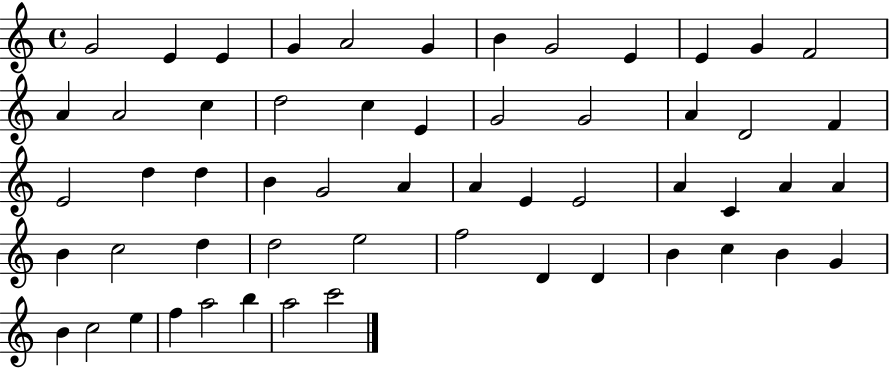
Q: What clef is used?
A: treble